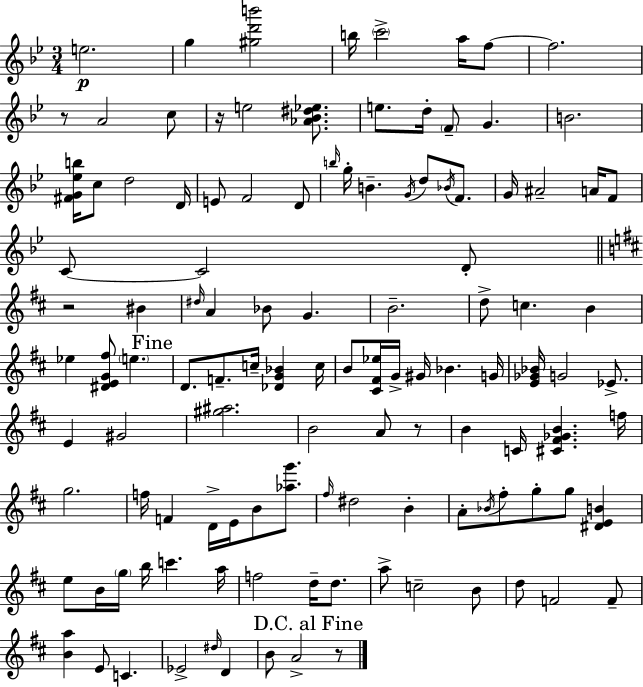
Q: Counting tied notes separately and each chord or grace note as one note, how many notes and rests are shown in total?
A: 117